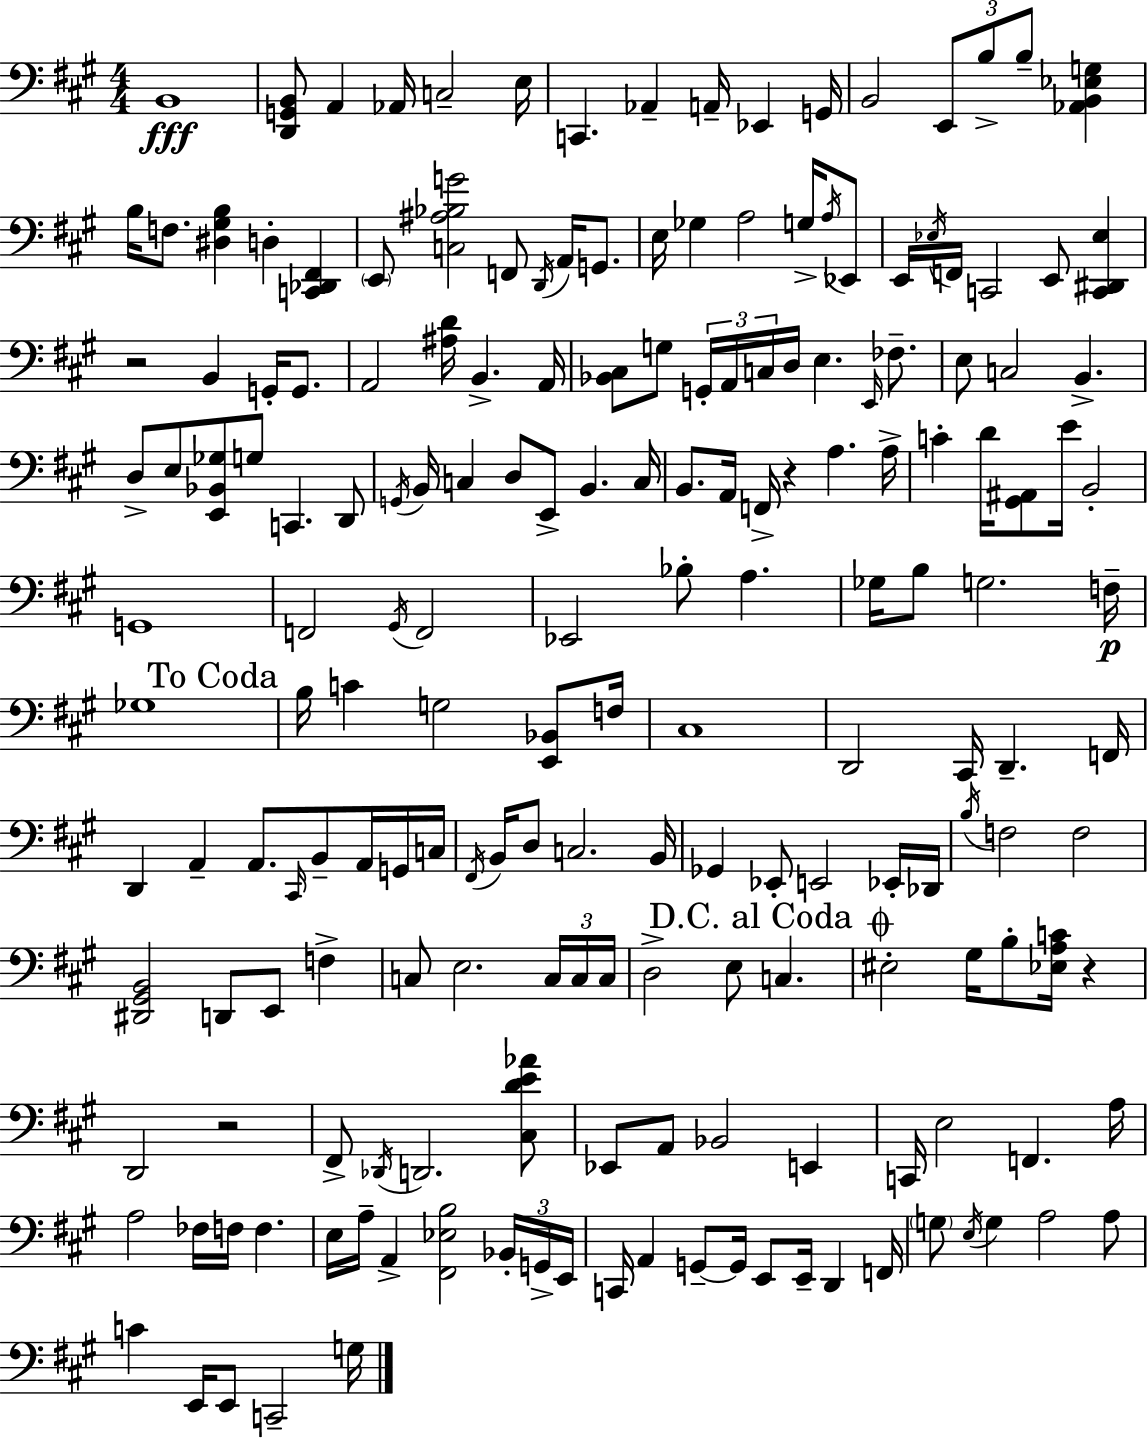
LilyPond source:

{
  \clef bass
  \numericTimeSignature
  \time 4/4
  \key a \major
  b,1\fff | <d, g, b,>8 a,4 aes,16 c2-- e16 | c,4. aes,4-- a,16-- ees,4 g,16 | b,2 \tuplet 3/2 { e,8 b8-> b8-- } <aes, b, ees g>4 | \break b16 f8. <dis gis b>4 d4-. <c, des, fis,>4 | \parenthesize e,8 <c ais bes g'>2 f,8 \acciaccatura { d,16 } a,16 g,8. | e16 ges4 a2 g16-> \acciaccatura { a16 } ees,8 | e,16 \acciaccatura { ees16 } f,16 c,2 e,8 <c, dis, ees>4 | \break r2 b,4 g,16-. g,8. | a,2 <ais d'>16 b,4.-> a,16 | <bes, cis>8 g8 \tuplet 3/2 { g,16-. a,16 c16 } d16 e4. \grace { e,16 } fes8.-- | e8 c2 b,4.-> | \break d8-> e8 <e, bes, ges>8 g8 c,4. d,8 | \acciaccatura { g,16 } b,16 c4 d8 e,8-> b,4. c16 | b,8. a,16 f,16-> r4 a4. a16-> | c'4-. d'16 <gis, ais,>8 e'16 b,2-. | \break g,1 | f,2 \acciaccatura { gis,16 } f,2 | ees,2 bes8-. a4. | ges16 b8 g2. f16--\p | \break ges1 | \once \override Score.RehearsalMark.break-visibility = #begin-of-line-invisible \once \override Score.RehearsalMark.self-alignment-X = #RIGHT \mark "To Coda" b16 c'4 g2 <e, bes,>8 f16 | cis1 | d,2 cis,16 d,4.-- f,16 | \break d,4 a,4-- a,8. \grace { cis,16 } b,8-- a,16 g,16 c16 | \acciaccatura { fis,16 } b,16 d8 c2. b,16 | ges,4 ees,8-. e,2 ees,16-. des,16 | \acciaccatura { b16 } f2 f2 | \break <dis, gis, b,>2 d,8 e,8 f4-> | c8 e2. \tuplet 3/2 { c16 c16 c16 } | d2-> e8 c4. | \once \override Score.RehearsalMark.break-visibility = #begin-of-line-invisible \once \override Score.RehearsalMark.self-alignment-X = #RIGHT \mark "D.C. al Coda" <>^\markup { \musicglyph "scripts.coda" } eis2-. gis16 b8-. <ees a c'>16 r4 | \break d,2 r2 | fis,8-> \acciaccatura { des,16 } d,2. <cis d' e' aes'>8 | ees,8 a,8 bes,2 e,4 | c,16 e2 f,4. a16 | \break a2 fes16 f16 f4. | e16 a16-- a,4-> <fis, ees b>2 \tuplet 3/2 { bes,16-. g,16-> e,16 } | c,16 a,4 g,8--~ g,16 e,8 e,16-- d,4 f,16 | \parenthesize g8 \acciaccatura { e16 } g4 a2 a8 | \break c'4 e,16 e,8 c,2-- g16 | \bar "|."
}